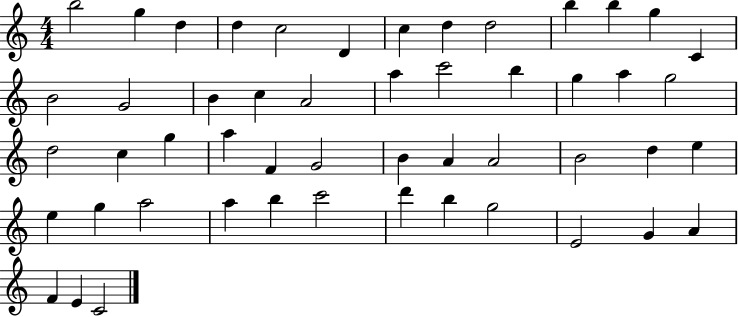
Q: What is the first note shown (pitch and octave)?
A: B5